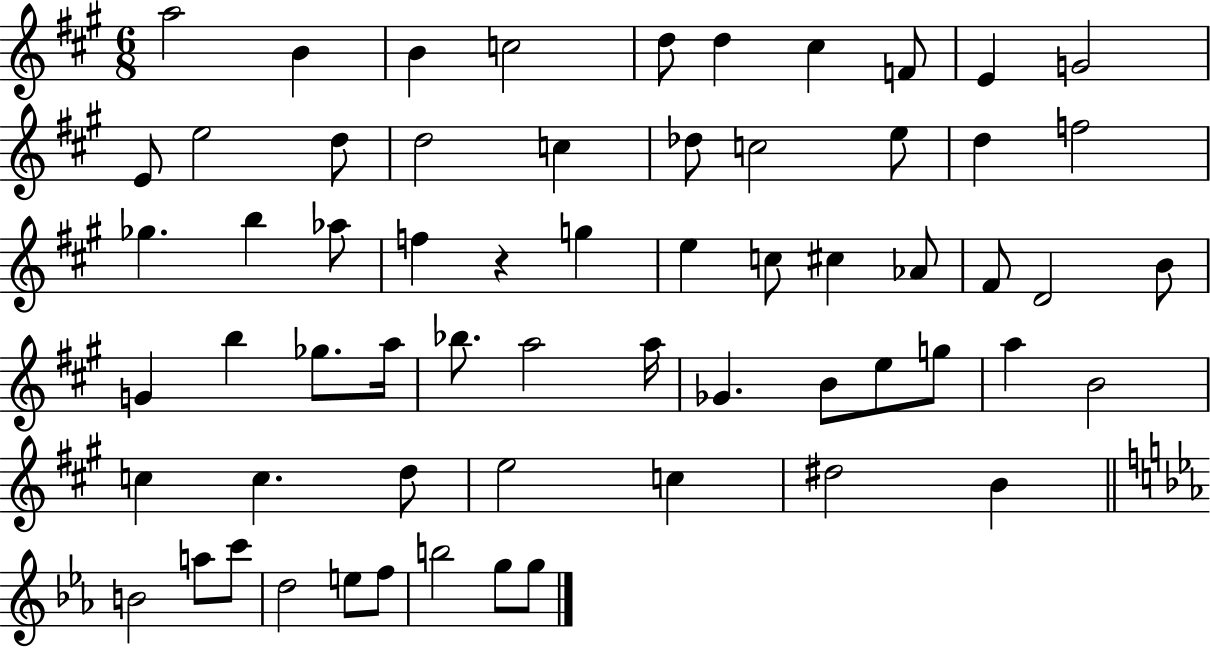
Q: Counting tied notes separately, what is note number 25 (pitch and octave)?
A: G5